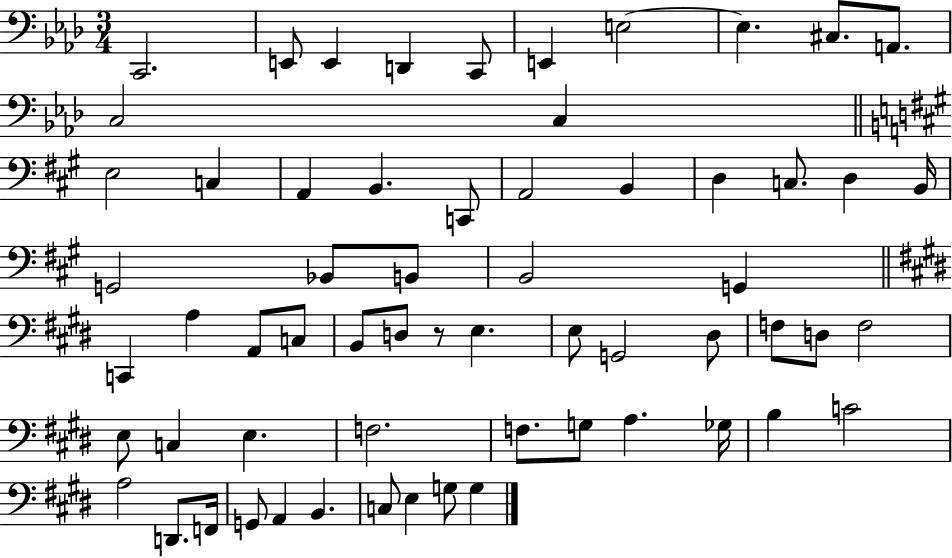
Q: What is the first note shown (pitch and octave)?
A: C2